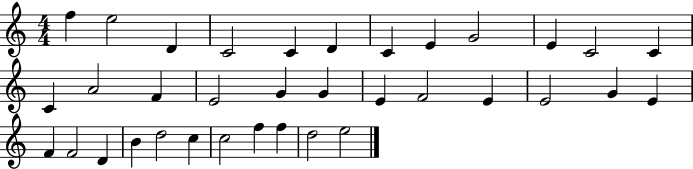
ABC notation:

X:1
T:
M:4/4
L:1/8
K:C
f2 e4 D2 | C4 C2 D2 | C2 E2 G4 | E2 C4 C2 |
C2 A4 F2 | E4 G2 G2 | E2 F4 E2 | E4 G2 E2 |
F2 F4 D2 | B2 d4 c2 | c4 f2 f2 | d4 e4 |]